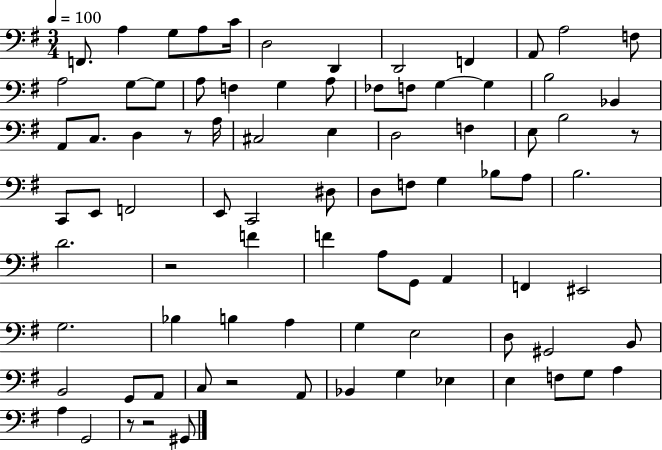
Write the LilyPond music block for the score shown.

{
  \clef bass
  \numericTimeSignature
  \time 3/4
  \key g \major
  \tempo 4 = 100
  f,8. a4 g8 a8 c'16 | d2 d,4 | d,2 f,4 | a,8 a2 f8 | \break a2 g8~ g8 | a8 f4 g4 a8 | fes8 f8 g4~ g4 | b2 bes,4 | \break a,8 c8. d4 r8 a16 | cis2 e4 | d2 f4 | e8 b2 r8 | \break c,8 e,8 f,2 | e,8 c,2 dis8 | d8 f8 g4 bes8 a8 | b2. | \break d'2. | r2 f'4 | f'4 a8 g,8 a,4 | f,4 eis,2 | \break g2. | bes4 b4 a4 | g4 e2 | d8 gis,2 b,8 | \break b,2 g,8 a,8 | c8 r2 a,8 | bes,4 g4 ees4 | e4 f8 g8 a4 | \break a4 g,2 | r8 r2 gis,8 | \bar "|."
}